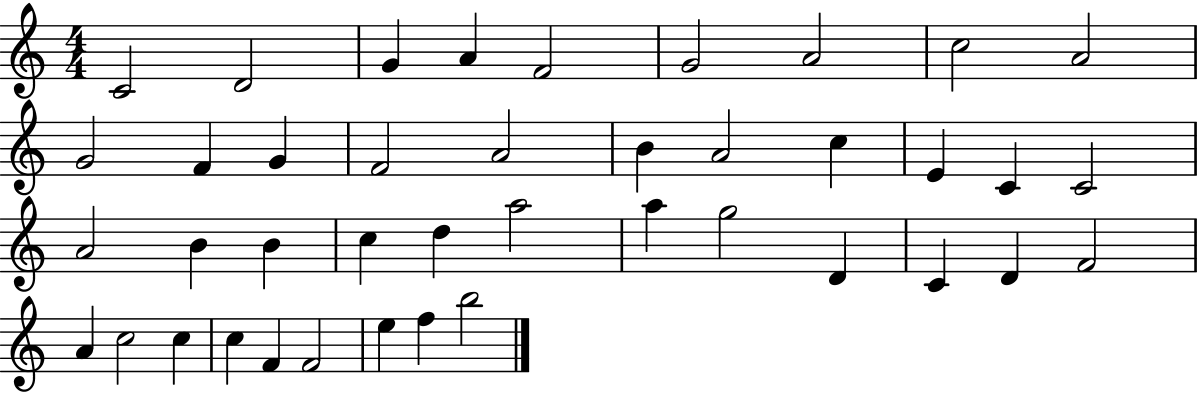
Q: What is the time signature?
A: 4/4